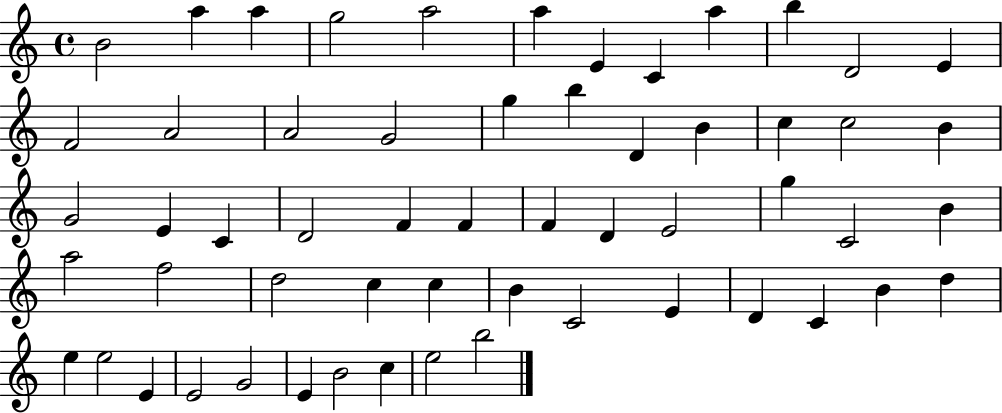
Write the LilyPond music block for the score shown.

{
  \clef treble
  \time 4/4
  \defaultTimeSignature
  \key c \major
  b'2 a''4 a''4 | g''2 a''2 | a''4 e'4 c'4 a''4 | b''4 d'2 e'4 | \break f'2 a'2 | a'2 g'2 | g''4 b''4 d'4 b'4 | c''4 c''2 b'4 | \break g'2 e'4 c'4 | d'2 f'4 f'4 | f'4 d'4 e'2 | g''4 c'2 b'4 | \break a''2 f''2 | d''2 c''4 c''4 | b'4 c'2 e'4 | d'4 c'4 b'4 d''4 | \break e''4 e''2 e'4 | e'2 g'2 | e'4 b'2 c''4 | e''2 b''2 | \break \bar "|."
}